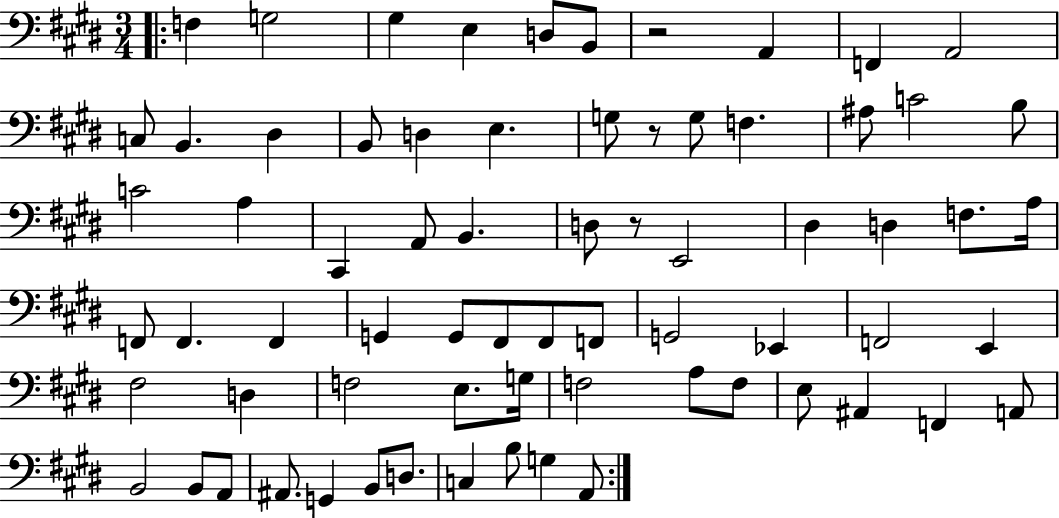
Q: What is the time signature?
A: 3/4